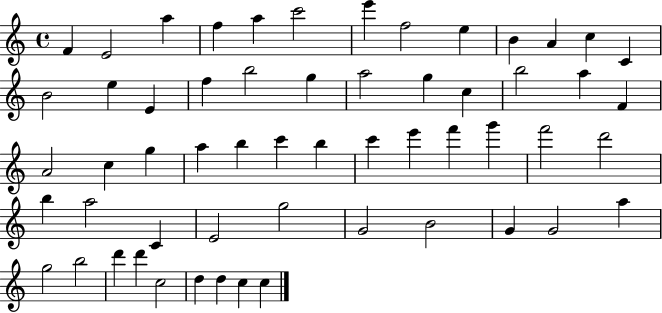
X:1
T:
M:C
L:1/8
K:C
F2 E4 a2 | f2 a2 c'4 | e'2 f4 e2 | B2 A2 c2 C2 |
B4 e2 E2 | f2 b4 g2 | a4 g2 c2 | b4 a2 F2 |
A4 c2 g2 | a2 b2 c'2 b2 | c'2 e'2 f'2 g'2 | f'4 d'4 |
b2 a4 C2 | E4 g4 | G4 B4 | G2 G4 a2 |
g4 b4 | d'2 d'2 c4 | d2 d2 c2 c2 |]